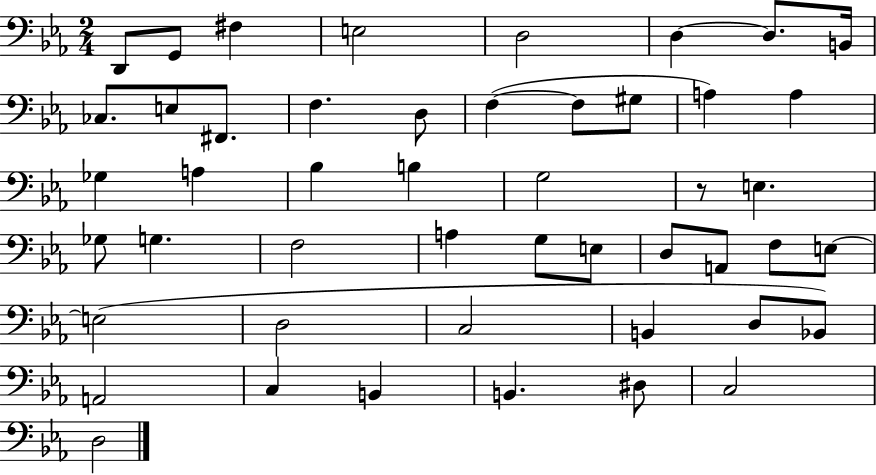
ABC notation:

X:1
T:
M:2/4
L:1/8
K:Eb clef=bass
D,, G,, ^F,2 | =E,4 | D,4 | D,2- D,3/2 =B,,/2 |
_C,3/2 =E, ^F,,3/2 | F,3 D, | (F,2- F, ^G, | =A,2) =A,2 |
_G,2 =A,2 | B,2 =B,2 | G,4 | z =E,3 |
_G, =G,3 | F,4 | =A,2 G, =E, | D, =A,, F, =E,- |
(=E,4 | D,4 | C,4 | =B,,2 D, _B,,) |
=A,,4 | C,2 =B,,2 | =B,,3 ^D, | C,4 |
D,4 |]